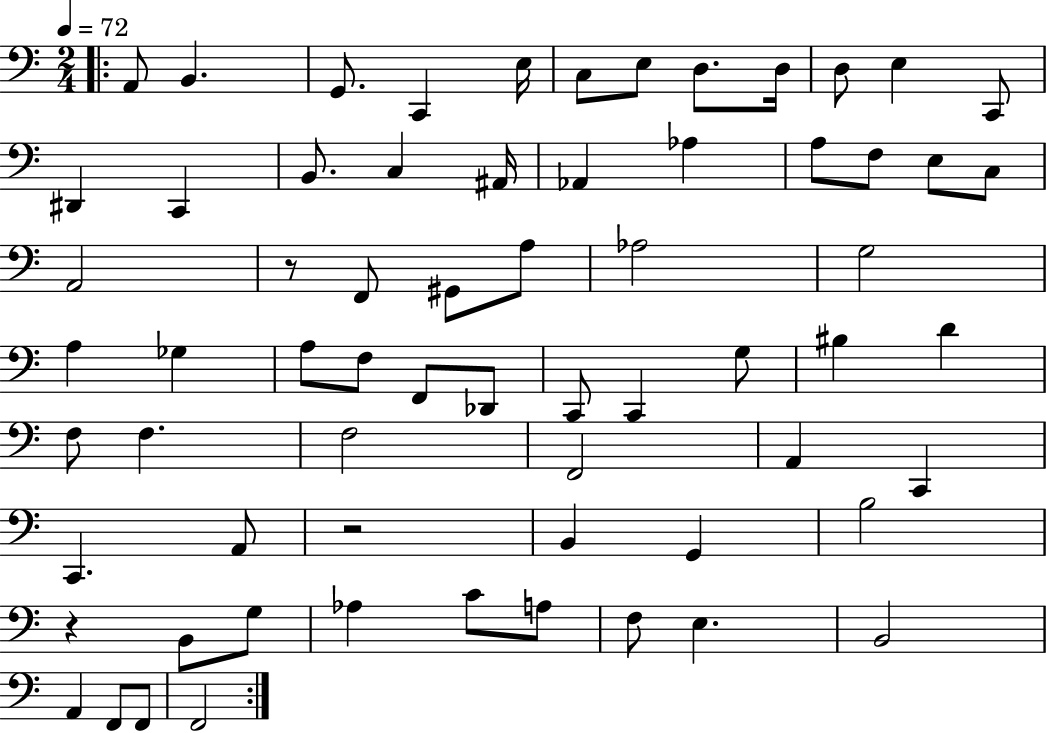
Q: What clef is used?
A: bass